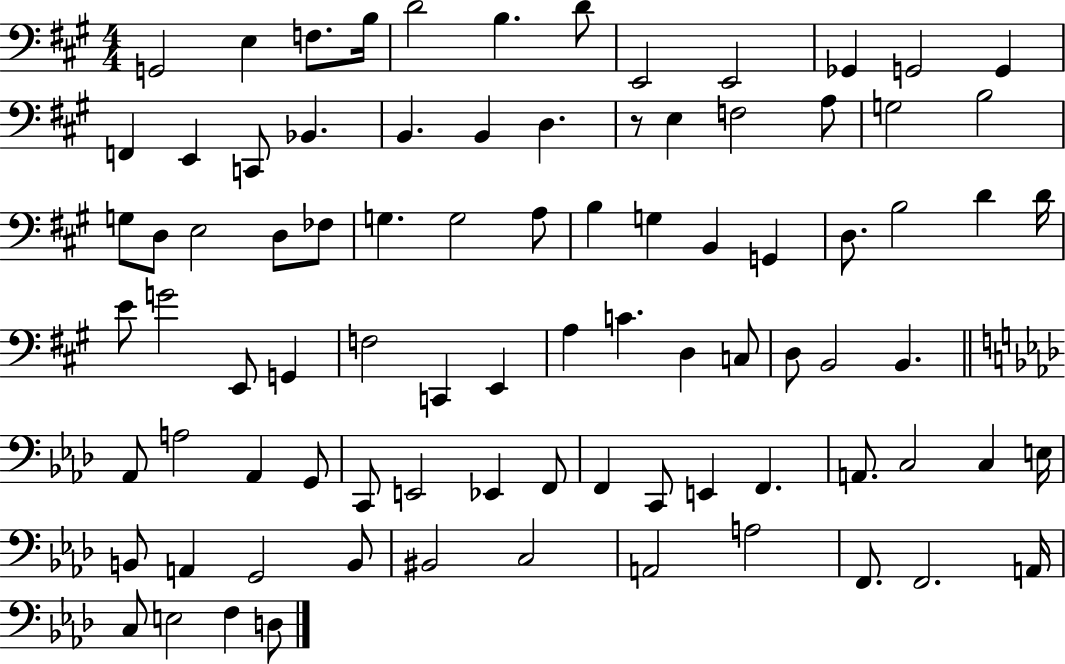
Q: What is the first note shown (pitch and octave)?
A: G2